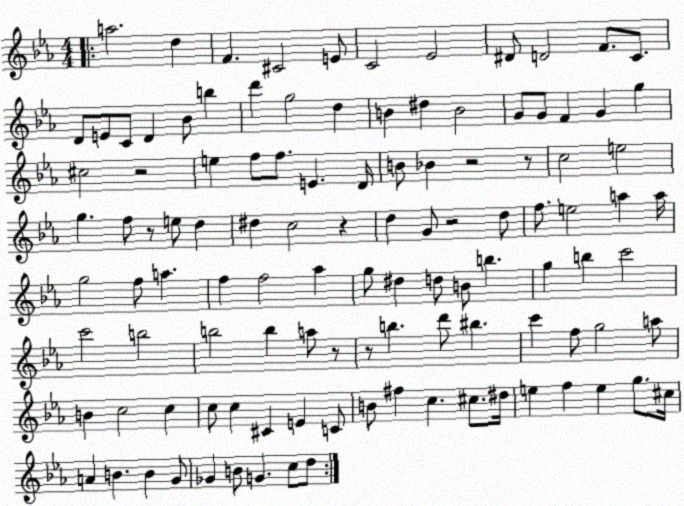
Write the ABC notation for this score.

X:1
T:
M:4/4
L:1/8
K:Eb
|: =a6 d2 | F3 ^C4 =E | C4 E4 | ^D =D4 F3/2 C3/2 |
D =E C D2 B =b2 | d'2 g4 d2 | =B2 ^d2 =B4 | G G F2 G2 g2 |
^c4 z4 | =e2 f f3/2 =E3 D/2 | =B _B2 z4 z | c4 =e4 |
g3 f z =e d2 | ^d2 c4 z2 | d2 G z4 d | f3/2 =e4 =a2 =a/2 |
g4 f =a3 | f2 f4 a2 | g ^d2 =d =B =b3 | g2 =b2 c'4 |
c'4 =b4 | =b4 =b2 =a z | z =b3 d' ^b3 | c'2 f g4 =a |
=B2 c4 c2 | c c2 ^C2 =E2 =C | =B ^f2 c3 ^c3/2 ^d/2 | =e2 f2 =e2 g3/2 ^c/2 |
=A2 =B3 =B2 G | _G2 =B =G3 c d :|